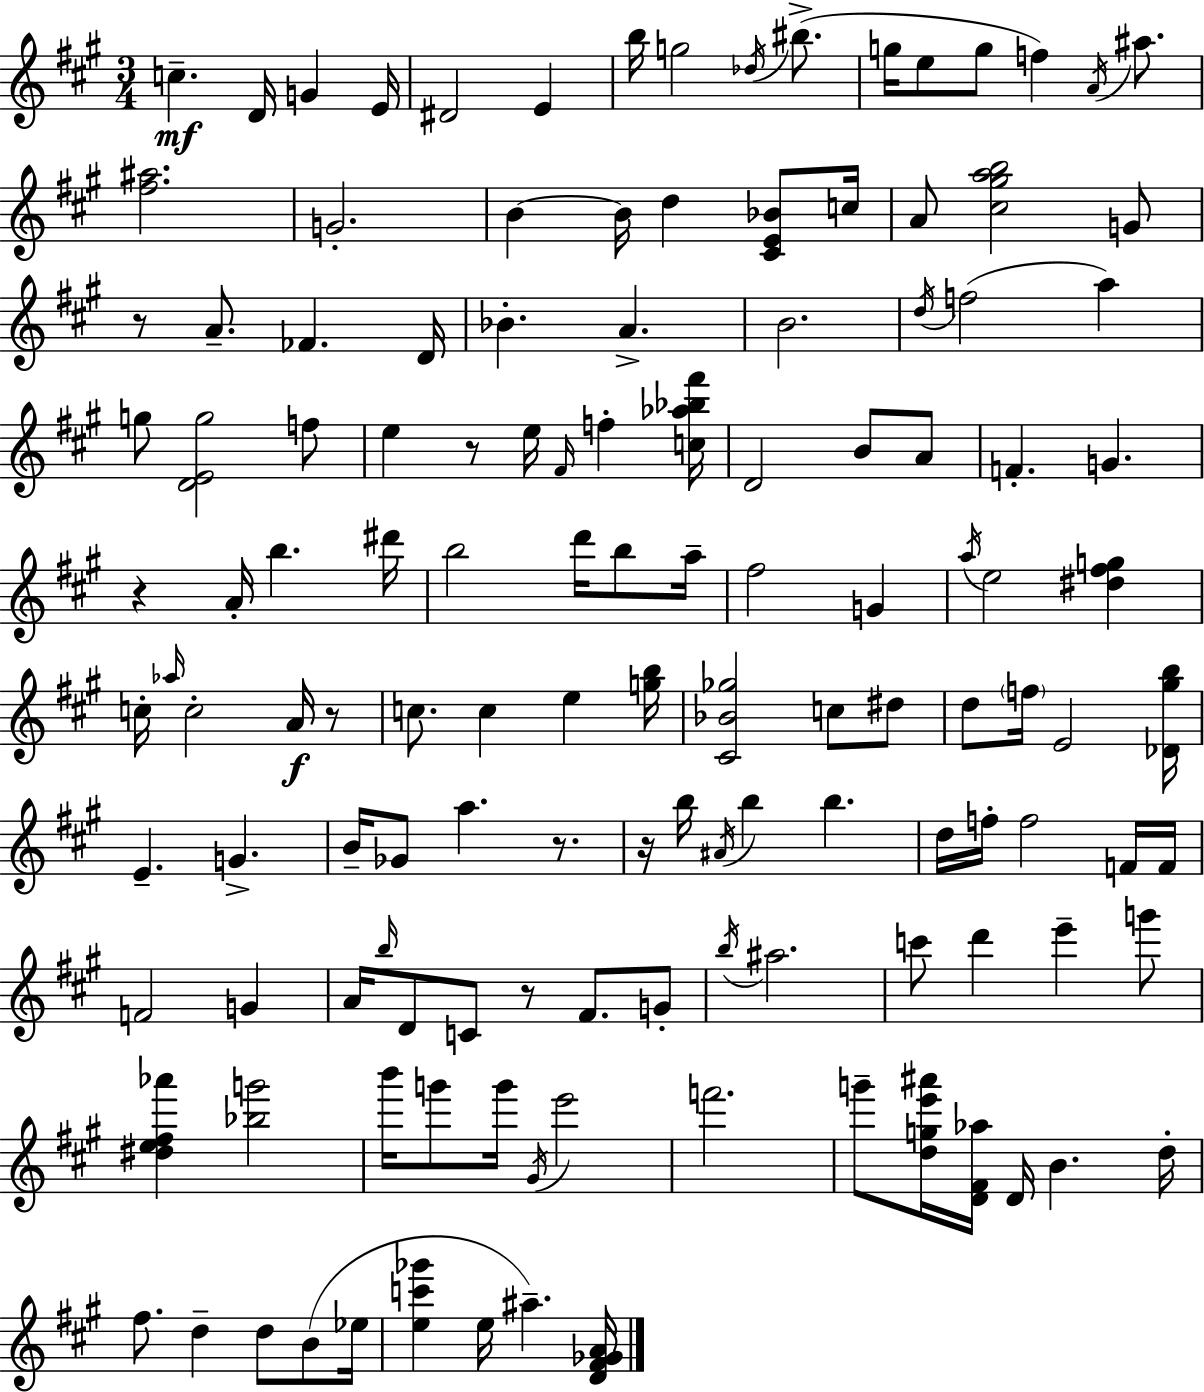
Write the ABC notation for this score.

X:1
T:
M:3/4
L:1/8
K:A
!mf!!tenuto!=c3 D/2 =G2 E/2 | ^D4 E2 | b/2 =g4 {/_d/2} (!accent!^b3/2 | =g/2 e =g =f2) {/A/2} ^a3/2 |
[f^a]6 | .=G6 | B2- B/2 d2 [CE_B] =c/2 | A [cgab]4 =G |
z !tenuto!A3/2 _F3 D/2 | ._B3 !accent!A3 | B6 | {/d/2} (=f4 a2) |
=g [DE=g]4 =f | e2 z e/2 {F/2} .=f2 [=c_a_b^f']/2 | D4 B A | .=F3 =G3 |
z2 .A/2 b3 ^d'/2 | b4 d'/2 b !tenuto!a/2 | f4 =G2 | {/a/2} e4 [^df=g]2 |
.=c/2 {_a/2} .=c4 !f!=A/2 z | =c3/2 =c2 e2 [=gb]/2 | [C_B_g]4 =c ^d | d =f/2 E4 [_Dgb]/2 |
!tenuto!E3 !accent!=G3 | !tenuto!B/2 _G a3 z3/2 | z/2 b/2 {/^A/2} b2 b3 | d/2 .=f/2 =f4 =F/2 =F/2 |
=F4 =G2 | A/2 {b/2} D =C z F3/2 .=G | {/b/2} ^a6 | =c' d'2 !tenuto!e'2 =g' |
[^def_a']2 [_b=g']4 | b'/2 =g' =g'/2 {/^G/2} e'4 | =f'6 | !tenuto!=g' [d=ge'^a']/2 [DF_a]/2 D/2 B3 .d/2 |
f3/2 !tenuto!d2 d (B _e/2 | [e=c'_g']2 e/2 !tenuto!^a3) [DF_G=A]/2 |]